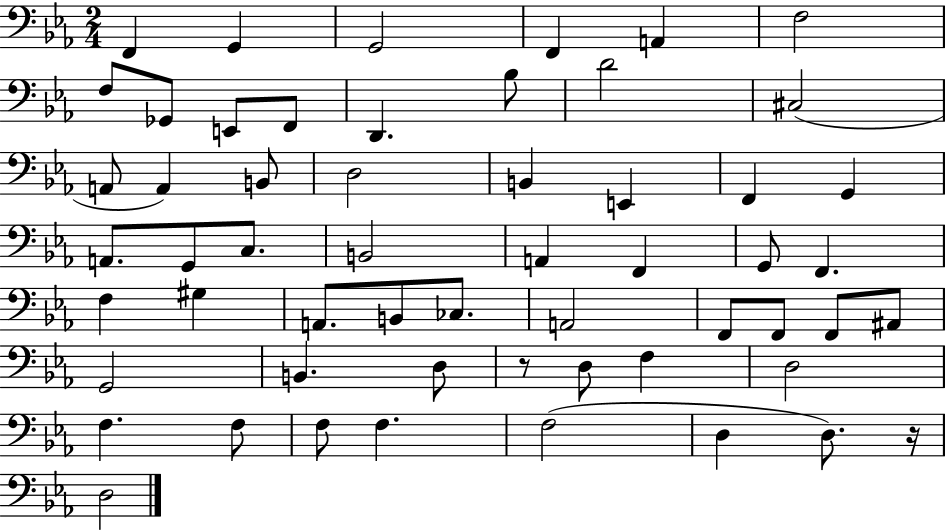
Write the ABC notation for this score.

X:1
T:
M:2/4
L:1/8
K:Eb clef=bass
F,,2 G,,2 | G,,4 | F,,2 =A,,2 | F,4 |
F, _G,, =E,, F,, | D,,3 B, | D4 | (^C,4 |
=A,, =A,,2) =B,, | D,4 | =B,,2 =E,,2 | F,,2 G,,2 |
=A,,3/2 G,, C,3/2 | =B,,4 | =A,,2 F,,2 | G,, F,,3 |
F,2 ^G,2 | =A,,3/2 =B,, _C,3/2 | =A,,4 | F,, F,, F,, ^A,, |
G,,4 | =B,,3 D, | z D, F,2 | D,4 |
F,3 F, | F, F,3 | (F,4 | D,2 D,3/2) z/2 |
D,4 |]